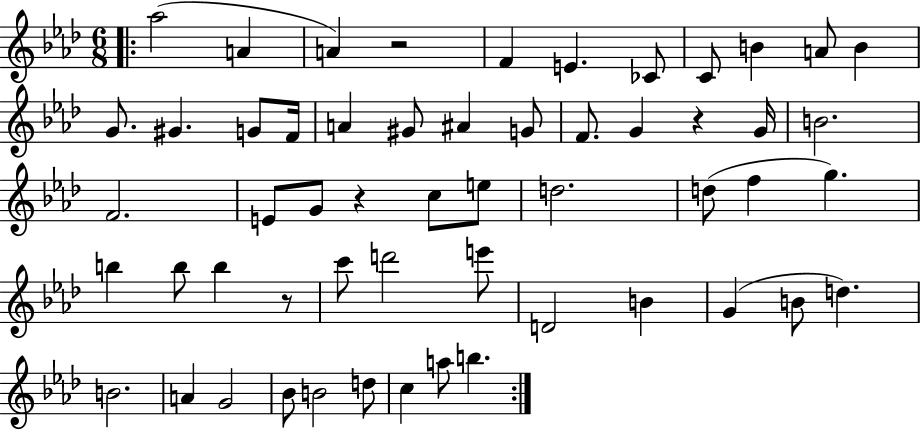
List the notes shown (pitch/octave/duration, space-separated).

Ab5/h A4/q A4/q R/h F4/q E4/q. Cb4/e C4/e B4/q A4/e B4/q G4/e. G#4/q. G4/e F4/s A4/q G#4/e A#4/q G4/e F4/e. G4/q R/q G4/s B4/h. F4/h. E4/e G4/e R/q C5/e E5/e D5/h. D5/e F5/q G5/q. B5/q B5/e B5/q R/e C6/e D6/h E6/e D4/h B4/q G4/q B4/e D5/q. B4/h. A4/q G4/h Bb4/e B4/h D5/e C5/q A5/e B5/q.